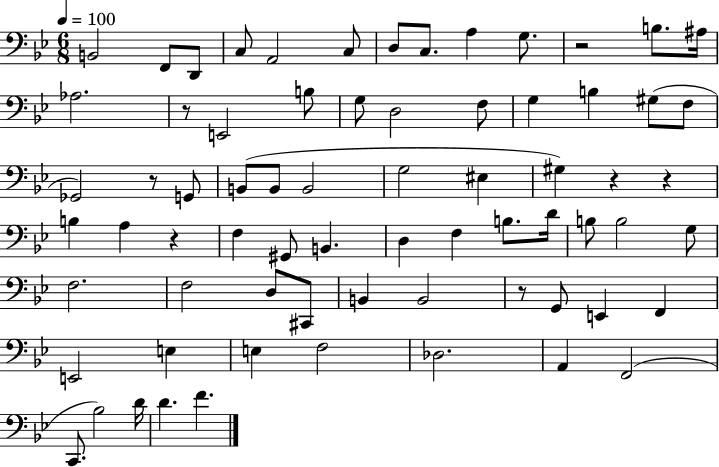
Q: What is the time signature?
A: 6/8